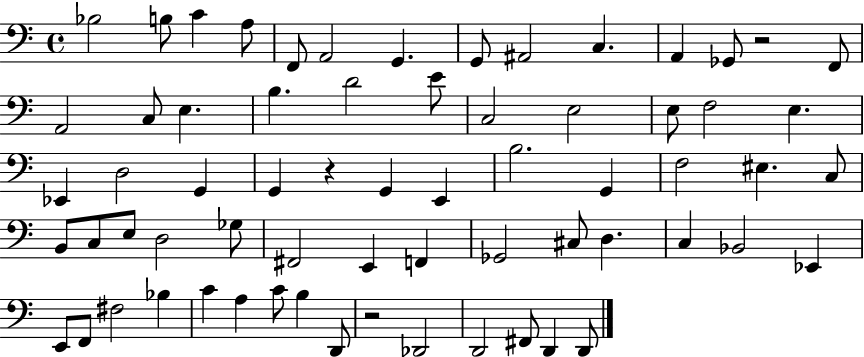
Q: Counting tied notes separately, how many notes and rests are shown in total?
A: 66